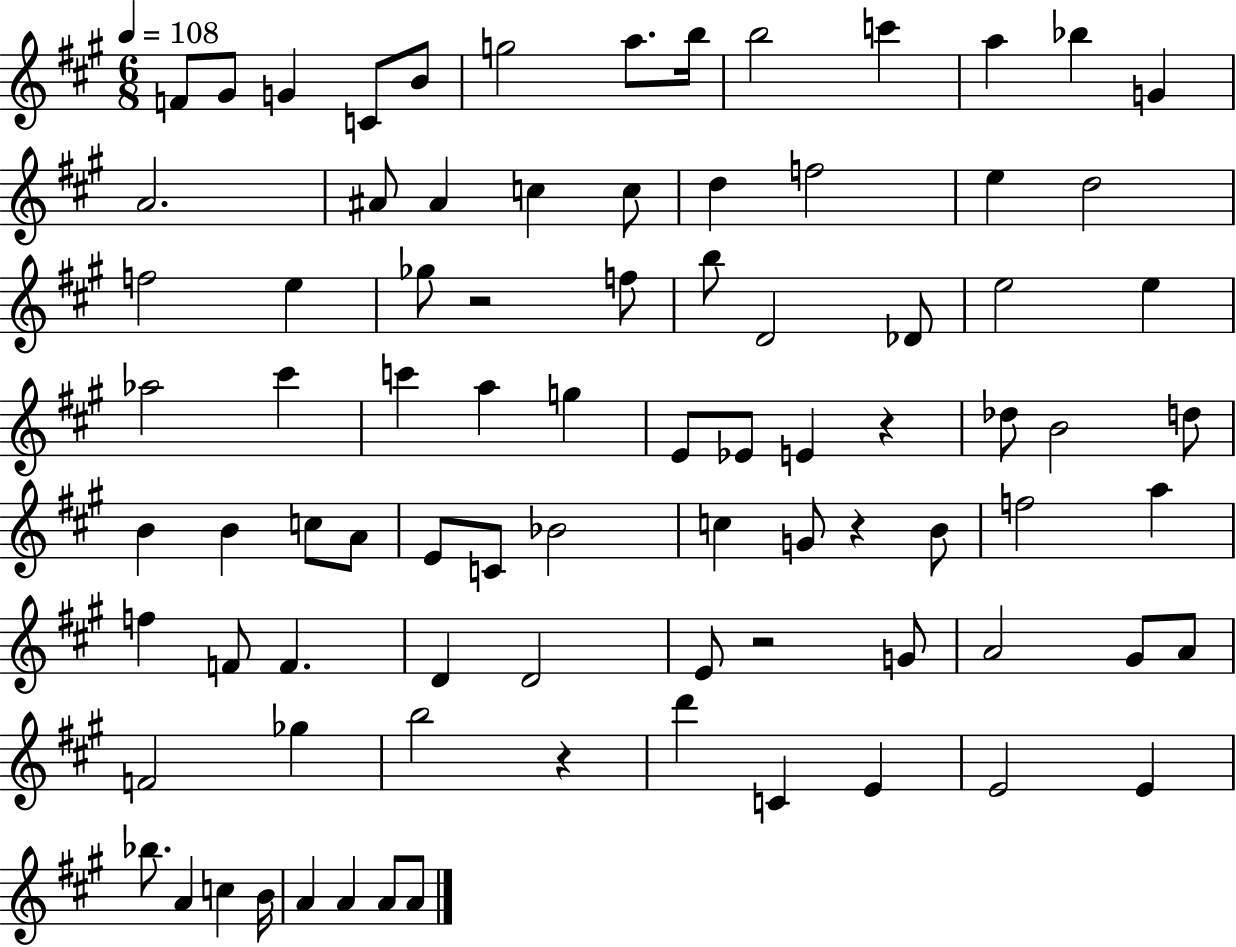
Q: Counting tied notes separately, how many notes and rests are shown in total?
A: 85